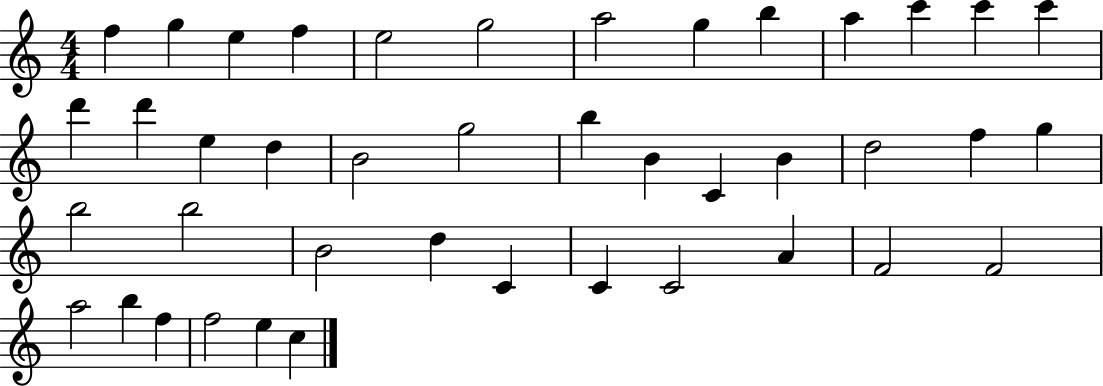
X:1
T:
M:4/4
L:1/8
K:C
f2 g2 e2 f2 | e4 g4 | a4 g2 b2 | a2 c'2 c'2 c'2 |
d'2 d'2 e2 d2 | B4 g4 | b2 B2 C2 B2 | d4 f2 g2 |
b4 b4 | B4 d2 C2 | C2 C4 A2 | F4 F4 |
a4 b2 f2 | f4 e2 c2 |]